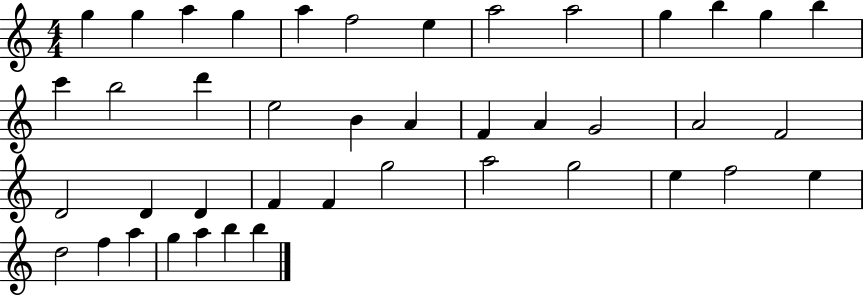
X:1
T:
M:4/4
L:1/8
K:C
g2 g2 a2 g2 | a2 f4 e2 | a4 a4 | g2 b2 g2 b2 |
c'2 b4 d'2 | e4 B2 A2 | F2 A2 G4 | A4 F4 |
D4 D2 D2 | F2 F2 g4 | a4 g4 | e2 f4 e2 |
d4 f2 a2 | g2 a2 b2 b2 |]